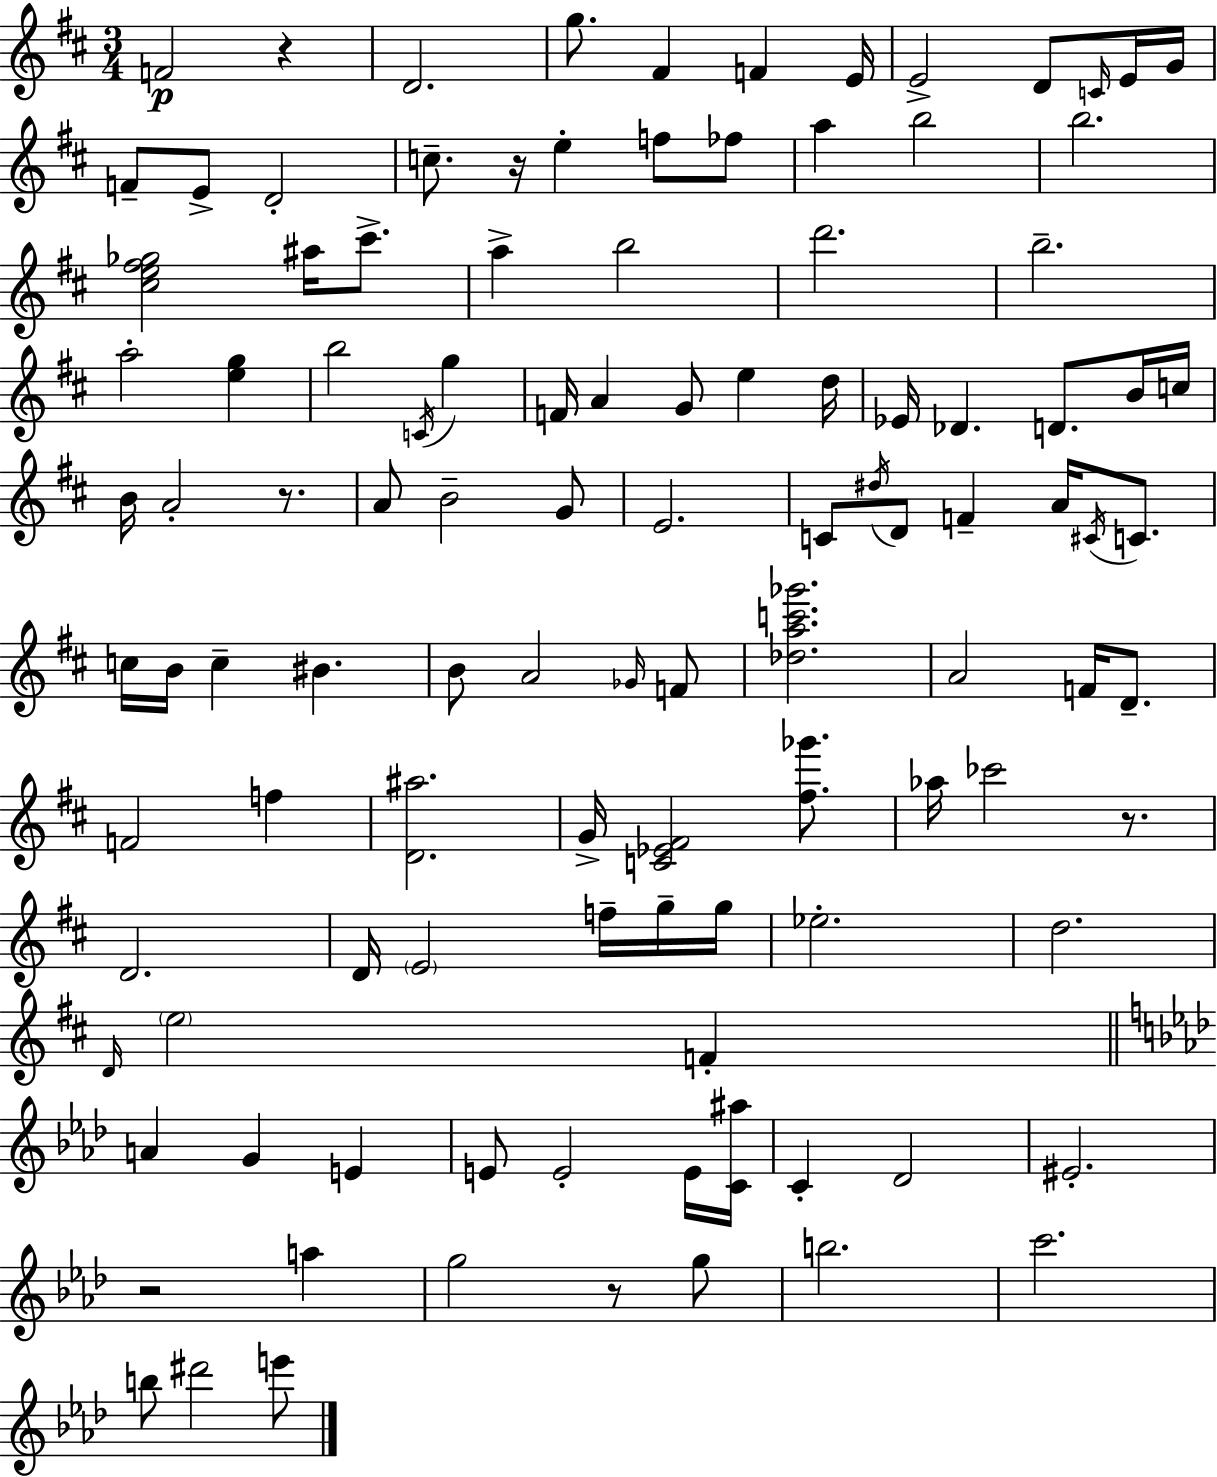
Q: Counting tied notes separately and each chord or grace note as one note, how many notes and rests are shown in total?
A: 111